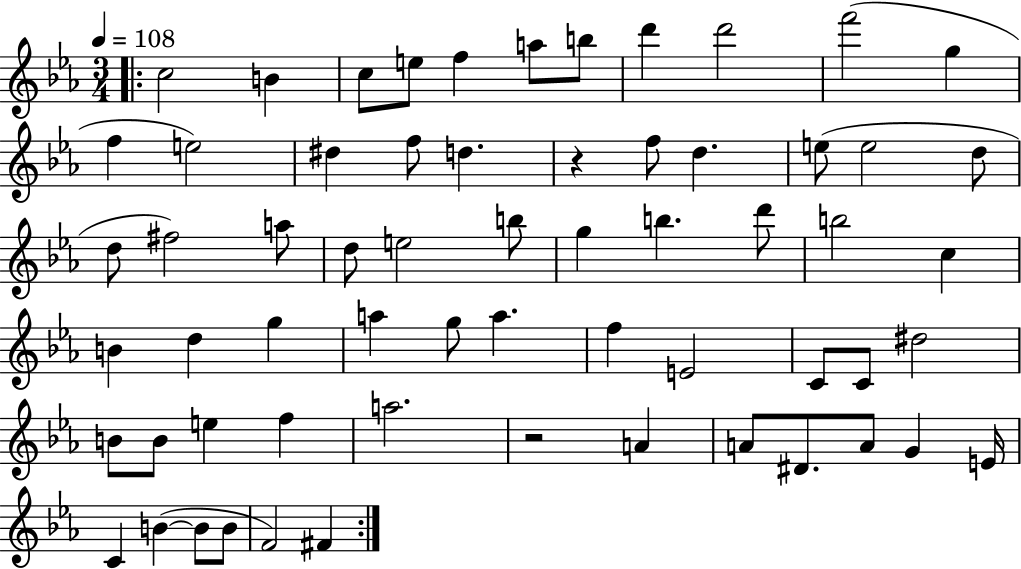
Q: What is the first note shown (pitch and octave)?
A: C5